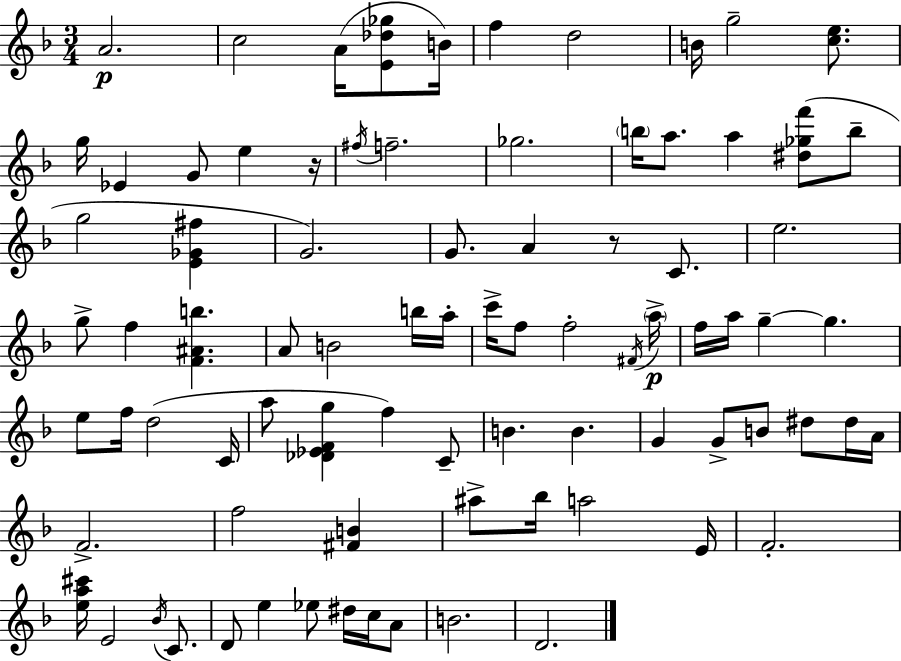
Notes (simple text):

A4/h. C5/h A4/s [E4,Db5,Gb5]/e B4/s F5/q D5/h B4/s G5/h [C5,E5]/e. G5/s Eb4/q G4/e E5/q R/s {F#5/s} F5/h. Gb5/h. B5/s A5/e. A5/q [D#5,Gb5,F6]/e B5/e G5/h [E4,Gb4,F#5]/q G4/h. G4/e. A4/q R/e C4/e. E5/h. G5/e F5/q [F4,A#4,B5]/q. A4/e B4/h B5/s A5/s C6/s F5/e F5/h {F#4/s} A5/s F5/s A5/s G5/q G5/q. E5/e F5/s D5/h C4/s A5/e [Db4,Eb4,F4,G5]/q F5/q C4/e B4/q. B4/q. G4/q G4/e B4/e D#5/e D#5/s A4/s F4/h. F5/h [F#4,B4]/q A#5/e Bb5/s A5/h E4/s F4/h. [E5,A5,C#6]/s E4/h {Bb4/s} C4/e. D4/e E5/q Eb5/e D#5/s C5/s A4/e B4/h. D4/h.